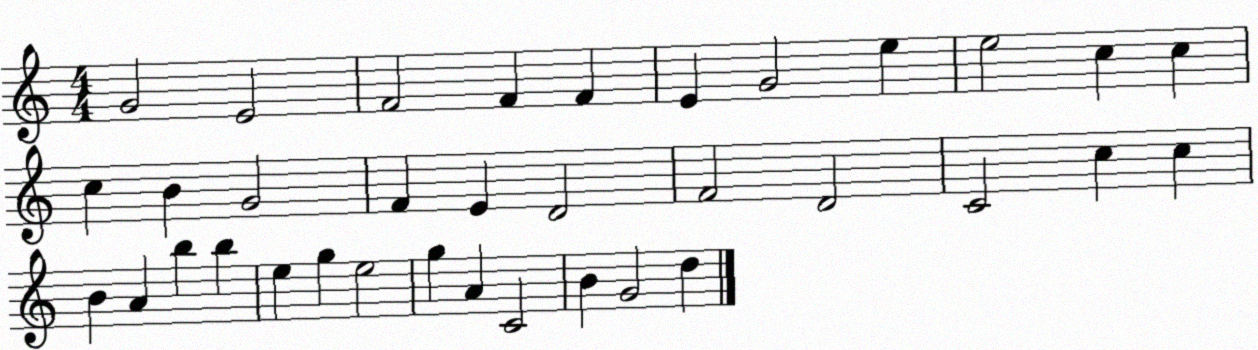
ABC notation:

X:1
T:
M:4/4
L:1/8
K:C
G4 E4 | F4 F2 F2 | E2 G4 e2 | e4 c2 c2 |
c2 B2 G4 | F2 E2 D4 | F4 D4 | C4 c2 c2 |
B2 A2 b2 b2 | e2 g2 e4 | g2 A2 C4 | B2 G4 d2 |]